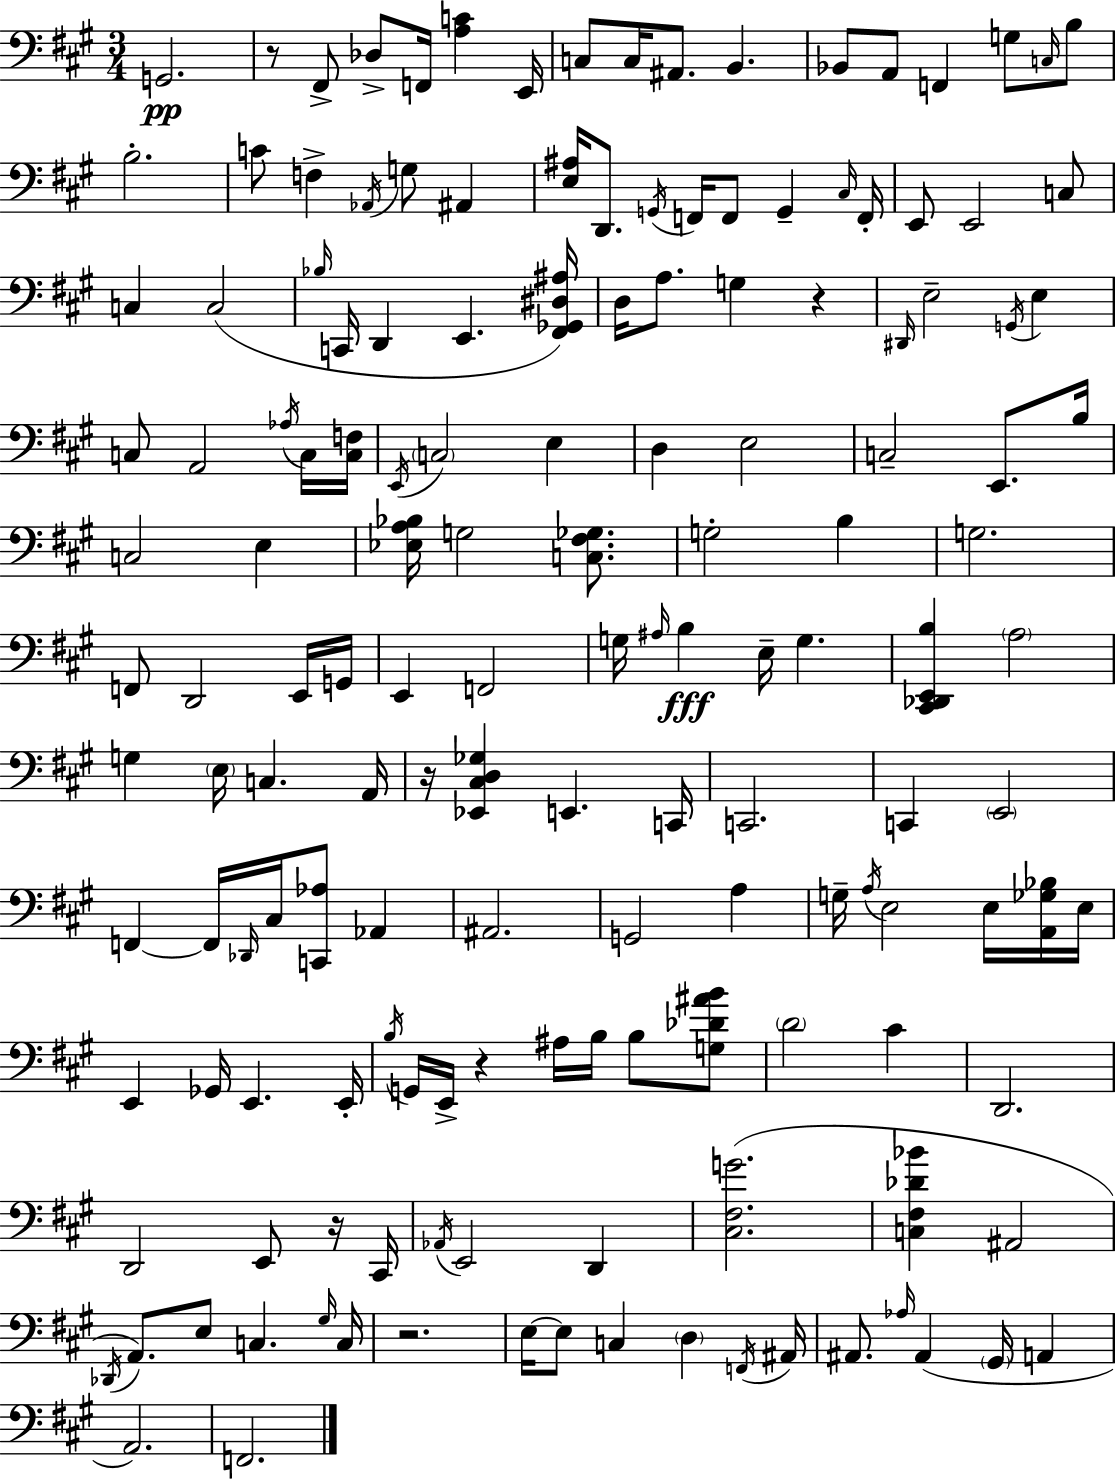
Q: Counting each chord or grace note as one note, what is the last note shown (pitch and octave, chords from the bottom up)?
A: F2